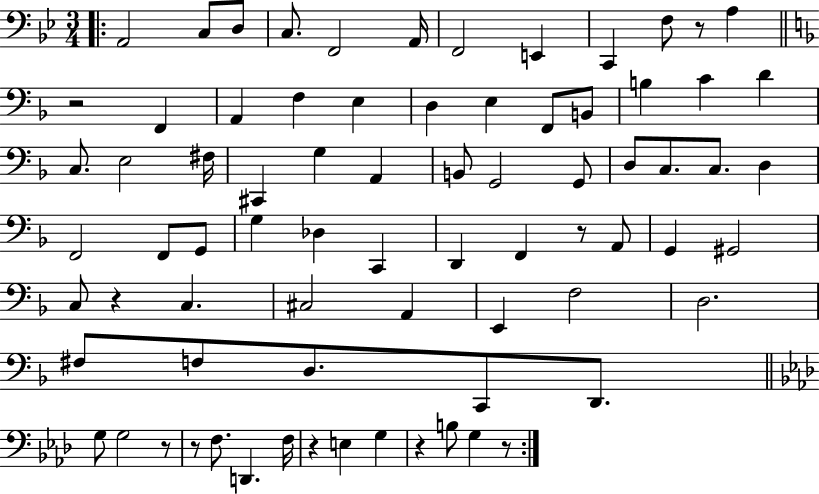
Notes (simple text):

A2/h C3/e D3/e C3/e. F2/h A2/s F2/h E2/q C2/q F3/e R/e A3/q R/h F2/q A2/q F3/q E3/q D3/q E3/q F2/e B2/e B3/q C4/q D4/q C3/e. E3/h F#3/s C#2/q G3/q A2/q B2/e G2/h G2/e D3/e C3/e. C3/e. D3/q F2/h F2/e G2/e G3/q Db3/q C2/q D2/q F2/q R/e A2/e G2/q G#2/h C3/e R/q C3/q. C#3/h A2/q E2/q F3/h D3/h. F#3/e F3/e D3/e. C2/e D2/e. G3/e G3/h R/e R/e F3/e. D2/q. F3/s R/q E3/q G3/q R/q B3/e G3/q R/e